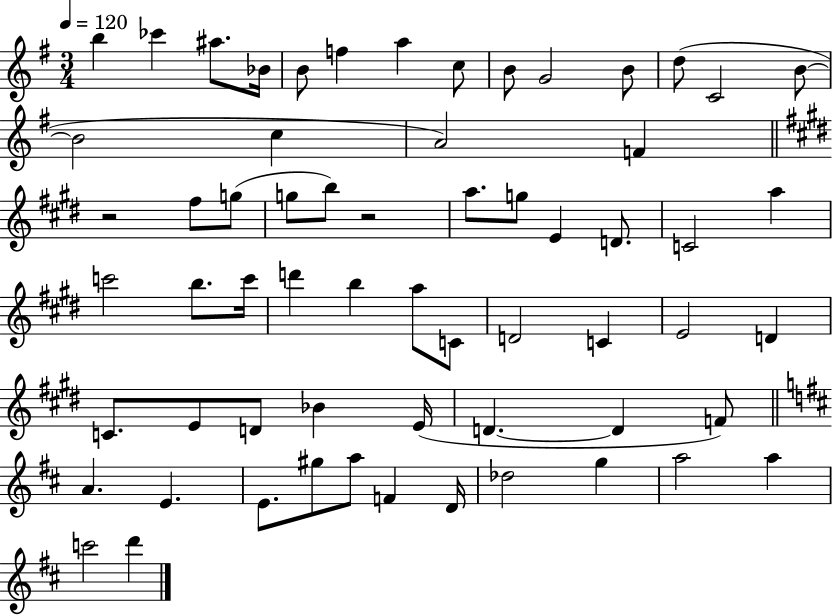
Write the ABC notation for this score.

X:1
T:
M:3/4
L:1/8
Q:1/4=120
K:G
b2 _c'2 ^a3/2 _B/2 | B =f2 a2 c | B G4 B | (d C4 B- |
B4 c2 | A4) =F2 ||
K:E
z4 f (=g | =g b) z4 | a3/2 =g E2 =D3/2 | =C4 a2 |
=c'4 b3/2 =c'/2 | =d'2 b2 a =C | =D4 =C2 | E4 =D2 |
=C3/2 E =D _B2 (E/2 | =D3- =D2 =F) ||
K:D
A3 E3 | E3/2 ^g a =F2 D/2 | _d4 g2 | a4 a2 |
=c'4 d'2 |]